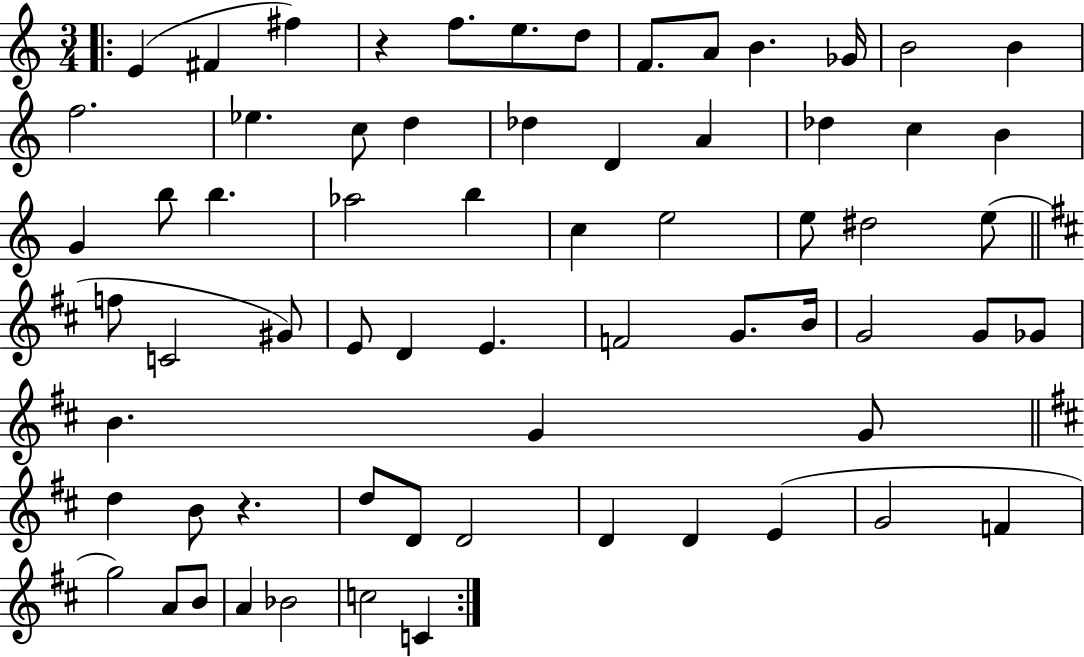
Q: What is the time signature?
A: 3/4